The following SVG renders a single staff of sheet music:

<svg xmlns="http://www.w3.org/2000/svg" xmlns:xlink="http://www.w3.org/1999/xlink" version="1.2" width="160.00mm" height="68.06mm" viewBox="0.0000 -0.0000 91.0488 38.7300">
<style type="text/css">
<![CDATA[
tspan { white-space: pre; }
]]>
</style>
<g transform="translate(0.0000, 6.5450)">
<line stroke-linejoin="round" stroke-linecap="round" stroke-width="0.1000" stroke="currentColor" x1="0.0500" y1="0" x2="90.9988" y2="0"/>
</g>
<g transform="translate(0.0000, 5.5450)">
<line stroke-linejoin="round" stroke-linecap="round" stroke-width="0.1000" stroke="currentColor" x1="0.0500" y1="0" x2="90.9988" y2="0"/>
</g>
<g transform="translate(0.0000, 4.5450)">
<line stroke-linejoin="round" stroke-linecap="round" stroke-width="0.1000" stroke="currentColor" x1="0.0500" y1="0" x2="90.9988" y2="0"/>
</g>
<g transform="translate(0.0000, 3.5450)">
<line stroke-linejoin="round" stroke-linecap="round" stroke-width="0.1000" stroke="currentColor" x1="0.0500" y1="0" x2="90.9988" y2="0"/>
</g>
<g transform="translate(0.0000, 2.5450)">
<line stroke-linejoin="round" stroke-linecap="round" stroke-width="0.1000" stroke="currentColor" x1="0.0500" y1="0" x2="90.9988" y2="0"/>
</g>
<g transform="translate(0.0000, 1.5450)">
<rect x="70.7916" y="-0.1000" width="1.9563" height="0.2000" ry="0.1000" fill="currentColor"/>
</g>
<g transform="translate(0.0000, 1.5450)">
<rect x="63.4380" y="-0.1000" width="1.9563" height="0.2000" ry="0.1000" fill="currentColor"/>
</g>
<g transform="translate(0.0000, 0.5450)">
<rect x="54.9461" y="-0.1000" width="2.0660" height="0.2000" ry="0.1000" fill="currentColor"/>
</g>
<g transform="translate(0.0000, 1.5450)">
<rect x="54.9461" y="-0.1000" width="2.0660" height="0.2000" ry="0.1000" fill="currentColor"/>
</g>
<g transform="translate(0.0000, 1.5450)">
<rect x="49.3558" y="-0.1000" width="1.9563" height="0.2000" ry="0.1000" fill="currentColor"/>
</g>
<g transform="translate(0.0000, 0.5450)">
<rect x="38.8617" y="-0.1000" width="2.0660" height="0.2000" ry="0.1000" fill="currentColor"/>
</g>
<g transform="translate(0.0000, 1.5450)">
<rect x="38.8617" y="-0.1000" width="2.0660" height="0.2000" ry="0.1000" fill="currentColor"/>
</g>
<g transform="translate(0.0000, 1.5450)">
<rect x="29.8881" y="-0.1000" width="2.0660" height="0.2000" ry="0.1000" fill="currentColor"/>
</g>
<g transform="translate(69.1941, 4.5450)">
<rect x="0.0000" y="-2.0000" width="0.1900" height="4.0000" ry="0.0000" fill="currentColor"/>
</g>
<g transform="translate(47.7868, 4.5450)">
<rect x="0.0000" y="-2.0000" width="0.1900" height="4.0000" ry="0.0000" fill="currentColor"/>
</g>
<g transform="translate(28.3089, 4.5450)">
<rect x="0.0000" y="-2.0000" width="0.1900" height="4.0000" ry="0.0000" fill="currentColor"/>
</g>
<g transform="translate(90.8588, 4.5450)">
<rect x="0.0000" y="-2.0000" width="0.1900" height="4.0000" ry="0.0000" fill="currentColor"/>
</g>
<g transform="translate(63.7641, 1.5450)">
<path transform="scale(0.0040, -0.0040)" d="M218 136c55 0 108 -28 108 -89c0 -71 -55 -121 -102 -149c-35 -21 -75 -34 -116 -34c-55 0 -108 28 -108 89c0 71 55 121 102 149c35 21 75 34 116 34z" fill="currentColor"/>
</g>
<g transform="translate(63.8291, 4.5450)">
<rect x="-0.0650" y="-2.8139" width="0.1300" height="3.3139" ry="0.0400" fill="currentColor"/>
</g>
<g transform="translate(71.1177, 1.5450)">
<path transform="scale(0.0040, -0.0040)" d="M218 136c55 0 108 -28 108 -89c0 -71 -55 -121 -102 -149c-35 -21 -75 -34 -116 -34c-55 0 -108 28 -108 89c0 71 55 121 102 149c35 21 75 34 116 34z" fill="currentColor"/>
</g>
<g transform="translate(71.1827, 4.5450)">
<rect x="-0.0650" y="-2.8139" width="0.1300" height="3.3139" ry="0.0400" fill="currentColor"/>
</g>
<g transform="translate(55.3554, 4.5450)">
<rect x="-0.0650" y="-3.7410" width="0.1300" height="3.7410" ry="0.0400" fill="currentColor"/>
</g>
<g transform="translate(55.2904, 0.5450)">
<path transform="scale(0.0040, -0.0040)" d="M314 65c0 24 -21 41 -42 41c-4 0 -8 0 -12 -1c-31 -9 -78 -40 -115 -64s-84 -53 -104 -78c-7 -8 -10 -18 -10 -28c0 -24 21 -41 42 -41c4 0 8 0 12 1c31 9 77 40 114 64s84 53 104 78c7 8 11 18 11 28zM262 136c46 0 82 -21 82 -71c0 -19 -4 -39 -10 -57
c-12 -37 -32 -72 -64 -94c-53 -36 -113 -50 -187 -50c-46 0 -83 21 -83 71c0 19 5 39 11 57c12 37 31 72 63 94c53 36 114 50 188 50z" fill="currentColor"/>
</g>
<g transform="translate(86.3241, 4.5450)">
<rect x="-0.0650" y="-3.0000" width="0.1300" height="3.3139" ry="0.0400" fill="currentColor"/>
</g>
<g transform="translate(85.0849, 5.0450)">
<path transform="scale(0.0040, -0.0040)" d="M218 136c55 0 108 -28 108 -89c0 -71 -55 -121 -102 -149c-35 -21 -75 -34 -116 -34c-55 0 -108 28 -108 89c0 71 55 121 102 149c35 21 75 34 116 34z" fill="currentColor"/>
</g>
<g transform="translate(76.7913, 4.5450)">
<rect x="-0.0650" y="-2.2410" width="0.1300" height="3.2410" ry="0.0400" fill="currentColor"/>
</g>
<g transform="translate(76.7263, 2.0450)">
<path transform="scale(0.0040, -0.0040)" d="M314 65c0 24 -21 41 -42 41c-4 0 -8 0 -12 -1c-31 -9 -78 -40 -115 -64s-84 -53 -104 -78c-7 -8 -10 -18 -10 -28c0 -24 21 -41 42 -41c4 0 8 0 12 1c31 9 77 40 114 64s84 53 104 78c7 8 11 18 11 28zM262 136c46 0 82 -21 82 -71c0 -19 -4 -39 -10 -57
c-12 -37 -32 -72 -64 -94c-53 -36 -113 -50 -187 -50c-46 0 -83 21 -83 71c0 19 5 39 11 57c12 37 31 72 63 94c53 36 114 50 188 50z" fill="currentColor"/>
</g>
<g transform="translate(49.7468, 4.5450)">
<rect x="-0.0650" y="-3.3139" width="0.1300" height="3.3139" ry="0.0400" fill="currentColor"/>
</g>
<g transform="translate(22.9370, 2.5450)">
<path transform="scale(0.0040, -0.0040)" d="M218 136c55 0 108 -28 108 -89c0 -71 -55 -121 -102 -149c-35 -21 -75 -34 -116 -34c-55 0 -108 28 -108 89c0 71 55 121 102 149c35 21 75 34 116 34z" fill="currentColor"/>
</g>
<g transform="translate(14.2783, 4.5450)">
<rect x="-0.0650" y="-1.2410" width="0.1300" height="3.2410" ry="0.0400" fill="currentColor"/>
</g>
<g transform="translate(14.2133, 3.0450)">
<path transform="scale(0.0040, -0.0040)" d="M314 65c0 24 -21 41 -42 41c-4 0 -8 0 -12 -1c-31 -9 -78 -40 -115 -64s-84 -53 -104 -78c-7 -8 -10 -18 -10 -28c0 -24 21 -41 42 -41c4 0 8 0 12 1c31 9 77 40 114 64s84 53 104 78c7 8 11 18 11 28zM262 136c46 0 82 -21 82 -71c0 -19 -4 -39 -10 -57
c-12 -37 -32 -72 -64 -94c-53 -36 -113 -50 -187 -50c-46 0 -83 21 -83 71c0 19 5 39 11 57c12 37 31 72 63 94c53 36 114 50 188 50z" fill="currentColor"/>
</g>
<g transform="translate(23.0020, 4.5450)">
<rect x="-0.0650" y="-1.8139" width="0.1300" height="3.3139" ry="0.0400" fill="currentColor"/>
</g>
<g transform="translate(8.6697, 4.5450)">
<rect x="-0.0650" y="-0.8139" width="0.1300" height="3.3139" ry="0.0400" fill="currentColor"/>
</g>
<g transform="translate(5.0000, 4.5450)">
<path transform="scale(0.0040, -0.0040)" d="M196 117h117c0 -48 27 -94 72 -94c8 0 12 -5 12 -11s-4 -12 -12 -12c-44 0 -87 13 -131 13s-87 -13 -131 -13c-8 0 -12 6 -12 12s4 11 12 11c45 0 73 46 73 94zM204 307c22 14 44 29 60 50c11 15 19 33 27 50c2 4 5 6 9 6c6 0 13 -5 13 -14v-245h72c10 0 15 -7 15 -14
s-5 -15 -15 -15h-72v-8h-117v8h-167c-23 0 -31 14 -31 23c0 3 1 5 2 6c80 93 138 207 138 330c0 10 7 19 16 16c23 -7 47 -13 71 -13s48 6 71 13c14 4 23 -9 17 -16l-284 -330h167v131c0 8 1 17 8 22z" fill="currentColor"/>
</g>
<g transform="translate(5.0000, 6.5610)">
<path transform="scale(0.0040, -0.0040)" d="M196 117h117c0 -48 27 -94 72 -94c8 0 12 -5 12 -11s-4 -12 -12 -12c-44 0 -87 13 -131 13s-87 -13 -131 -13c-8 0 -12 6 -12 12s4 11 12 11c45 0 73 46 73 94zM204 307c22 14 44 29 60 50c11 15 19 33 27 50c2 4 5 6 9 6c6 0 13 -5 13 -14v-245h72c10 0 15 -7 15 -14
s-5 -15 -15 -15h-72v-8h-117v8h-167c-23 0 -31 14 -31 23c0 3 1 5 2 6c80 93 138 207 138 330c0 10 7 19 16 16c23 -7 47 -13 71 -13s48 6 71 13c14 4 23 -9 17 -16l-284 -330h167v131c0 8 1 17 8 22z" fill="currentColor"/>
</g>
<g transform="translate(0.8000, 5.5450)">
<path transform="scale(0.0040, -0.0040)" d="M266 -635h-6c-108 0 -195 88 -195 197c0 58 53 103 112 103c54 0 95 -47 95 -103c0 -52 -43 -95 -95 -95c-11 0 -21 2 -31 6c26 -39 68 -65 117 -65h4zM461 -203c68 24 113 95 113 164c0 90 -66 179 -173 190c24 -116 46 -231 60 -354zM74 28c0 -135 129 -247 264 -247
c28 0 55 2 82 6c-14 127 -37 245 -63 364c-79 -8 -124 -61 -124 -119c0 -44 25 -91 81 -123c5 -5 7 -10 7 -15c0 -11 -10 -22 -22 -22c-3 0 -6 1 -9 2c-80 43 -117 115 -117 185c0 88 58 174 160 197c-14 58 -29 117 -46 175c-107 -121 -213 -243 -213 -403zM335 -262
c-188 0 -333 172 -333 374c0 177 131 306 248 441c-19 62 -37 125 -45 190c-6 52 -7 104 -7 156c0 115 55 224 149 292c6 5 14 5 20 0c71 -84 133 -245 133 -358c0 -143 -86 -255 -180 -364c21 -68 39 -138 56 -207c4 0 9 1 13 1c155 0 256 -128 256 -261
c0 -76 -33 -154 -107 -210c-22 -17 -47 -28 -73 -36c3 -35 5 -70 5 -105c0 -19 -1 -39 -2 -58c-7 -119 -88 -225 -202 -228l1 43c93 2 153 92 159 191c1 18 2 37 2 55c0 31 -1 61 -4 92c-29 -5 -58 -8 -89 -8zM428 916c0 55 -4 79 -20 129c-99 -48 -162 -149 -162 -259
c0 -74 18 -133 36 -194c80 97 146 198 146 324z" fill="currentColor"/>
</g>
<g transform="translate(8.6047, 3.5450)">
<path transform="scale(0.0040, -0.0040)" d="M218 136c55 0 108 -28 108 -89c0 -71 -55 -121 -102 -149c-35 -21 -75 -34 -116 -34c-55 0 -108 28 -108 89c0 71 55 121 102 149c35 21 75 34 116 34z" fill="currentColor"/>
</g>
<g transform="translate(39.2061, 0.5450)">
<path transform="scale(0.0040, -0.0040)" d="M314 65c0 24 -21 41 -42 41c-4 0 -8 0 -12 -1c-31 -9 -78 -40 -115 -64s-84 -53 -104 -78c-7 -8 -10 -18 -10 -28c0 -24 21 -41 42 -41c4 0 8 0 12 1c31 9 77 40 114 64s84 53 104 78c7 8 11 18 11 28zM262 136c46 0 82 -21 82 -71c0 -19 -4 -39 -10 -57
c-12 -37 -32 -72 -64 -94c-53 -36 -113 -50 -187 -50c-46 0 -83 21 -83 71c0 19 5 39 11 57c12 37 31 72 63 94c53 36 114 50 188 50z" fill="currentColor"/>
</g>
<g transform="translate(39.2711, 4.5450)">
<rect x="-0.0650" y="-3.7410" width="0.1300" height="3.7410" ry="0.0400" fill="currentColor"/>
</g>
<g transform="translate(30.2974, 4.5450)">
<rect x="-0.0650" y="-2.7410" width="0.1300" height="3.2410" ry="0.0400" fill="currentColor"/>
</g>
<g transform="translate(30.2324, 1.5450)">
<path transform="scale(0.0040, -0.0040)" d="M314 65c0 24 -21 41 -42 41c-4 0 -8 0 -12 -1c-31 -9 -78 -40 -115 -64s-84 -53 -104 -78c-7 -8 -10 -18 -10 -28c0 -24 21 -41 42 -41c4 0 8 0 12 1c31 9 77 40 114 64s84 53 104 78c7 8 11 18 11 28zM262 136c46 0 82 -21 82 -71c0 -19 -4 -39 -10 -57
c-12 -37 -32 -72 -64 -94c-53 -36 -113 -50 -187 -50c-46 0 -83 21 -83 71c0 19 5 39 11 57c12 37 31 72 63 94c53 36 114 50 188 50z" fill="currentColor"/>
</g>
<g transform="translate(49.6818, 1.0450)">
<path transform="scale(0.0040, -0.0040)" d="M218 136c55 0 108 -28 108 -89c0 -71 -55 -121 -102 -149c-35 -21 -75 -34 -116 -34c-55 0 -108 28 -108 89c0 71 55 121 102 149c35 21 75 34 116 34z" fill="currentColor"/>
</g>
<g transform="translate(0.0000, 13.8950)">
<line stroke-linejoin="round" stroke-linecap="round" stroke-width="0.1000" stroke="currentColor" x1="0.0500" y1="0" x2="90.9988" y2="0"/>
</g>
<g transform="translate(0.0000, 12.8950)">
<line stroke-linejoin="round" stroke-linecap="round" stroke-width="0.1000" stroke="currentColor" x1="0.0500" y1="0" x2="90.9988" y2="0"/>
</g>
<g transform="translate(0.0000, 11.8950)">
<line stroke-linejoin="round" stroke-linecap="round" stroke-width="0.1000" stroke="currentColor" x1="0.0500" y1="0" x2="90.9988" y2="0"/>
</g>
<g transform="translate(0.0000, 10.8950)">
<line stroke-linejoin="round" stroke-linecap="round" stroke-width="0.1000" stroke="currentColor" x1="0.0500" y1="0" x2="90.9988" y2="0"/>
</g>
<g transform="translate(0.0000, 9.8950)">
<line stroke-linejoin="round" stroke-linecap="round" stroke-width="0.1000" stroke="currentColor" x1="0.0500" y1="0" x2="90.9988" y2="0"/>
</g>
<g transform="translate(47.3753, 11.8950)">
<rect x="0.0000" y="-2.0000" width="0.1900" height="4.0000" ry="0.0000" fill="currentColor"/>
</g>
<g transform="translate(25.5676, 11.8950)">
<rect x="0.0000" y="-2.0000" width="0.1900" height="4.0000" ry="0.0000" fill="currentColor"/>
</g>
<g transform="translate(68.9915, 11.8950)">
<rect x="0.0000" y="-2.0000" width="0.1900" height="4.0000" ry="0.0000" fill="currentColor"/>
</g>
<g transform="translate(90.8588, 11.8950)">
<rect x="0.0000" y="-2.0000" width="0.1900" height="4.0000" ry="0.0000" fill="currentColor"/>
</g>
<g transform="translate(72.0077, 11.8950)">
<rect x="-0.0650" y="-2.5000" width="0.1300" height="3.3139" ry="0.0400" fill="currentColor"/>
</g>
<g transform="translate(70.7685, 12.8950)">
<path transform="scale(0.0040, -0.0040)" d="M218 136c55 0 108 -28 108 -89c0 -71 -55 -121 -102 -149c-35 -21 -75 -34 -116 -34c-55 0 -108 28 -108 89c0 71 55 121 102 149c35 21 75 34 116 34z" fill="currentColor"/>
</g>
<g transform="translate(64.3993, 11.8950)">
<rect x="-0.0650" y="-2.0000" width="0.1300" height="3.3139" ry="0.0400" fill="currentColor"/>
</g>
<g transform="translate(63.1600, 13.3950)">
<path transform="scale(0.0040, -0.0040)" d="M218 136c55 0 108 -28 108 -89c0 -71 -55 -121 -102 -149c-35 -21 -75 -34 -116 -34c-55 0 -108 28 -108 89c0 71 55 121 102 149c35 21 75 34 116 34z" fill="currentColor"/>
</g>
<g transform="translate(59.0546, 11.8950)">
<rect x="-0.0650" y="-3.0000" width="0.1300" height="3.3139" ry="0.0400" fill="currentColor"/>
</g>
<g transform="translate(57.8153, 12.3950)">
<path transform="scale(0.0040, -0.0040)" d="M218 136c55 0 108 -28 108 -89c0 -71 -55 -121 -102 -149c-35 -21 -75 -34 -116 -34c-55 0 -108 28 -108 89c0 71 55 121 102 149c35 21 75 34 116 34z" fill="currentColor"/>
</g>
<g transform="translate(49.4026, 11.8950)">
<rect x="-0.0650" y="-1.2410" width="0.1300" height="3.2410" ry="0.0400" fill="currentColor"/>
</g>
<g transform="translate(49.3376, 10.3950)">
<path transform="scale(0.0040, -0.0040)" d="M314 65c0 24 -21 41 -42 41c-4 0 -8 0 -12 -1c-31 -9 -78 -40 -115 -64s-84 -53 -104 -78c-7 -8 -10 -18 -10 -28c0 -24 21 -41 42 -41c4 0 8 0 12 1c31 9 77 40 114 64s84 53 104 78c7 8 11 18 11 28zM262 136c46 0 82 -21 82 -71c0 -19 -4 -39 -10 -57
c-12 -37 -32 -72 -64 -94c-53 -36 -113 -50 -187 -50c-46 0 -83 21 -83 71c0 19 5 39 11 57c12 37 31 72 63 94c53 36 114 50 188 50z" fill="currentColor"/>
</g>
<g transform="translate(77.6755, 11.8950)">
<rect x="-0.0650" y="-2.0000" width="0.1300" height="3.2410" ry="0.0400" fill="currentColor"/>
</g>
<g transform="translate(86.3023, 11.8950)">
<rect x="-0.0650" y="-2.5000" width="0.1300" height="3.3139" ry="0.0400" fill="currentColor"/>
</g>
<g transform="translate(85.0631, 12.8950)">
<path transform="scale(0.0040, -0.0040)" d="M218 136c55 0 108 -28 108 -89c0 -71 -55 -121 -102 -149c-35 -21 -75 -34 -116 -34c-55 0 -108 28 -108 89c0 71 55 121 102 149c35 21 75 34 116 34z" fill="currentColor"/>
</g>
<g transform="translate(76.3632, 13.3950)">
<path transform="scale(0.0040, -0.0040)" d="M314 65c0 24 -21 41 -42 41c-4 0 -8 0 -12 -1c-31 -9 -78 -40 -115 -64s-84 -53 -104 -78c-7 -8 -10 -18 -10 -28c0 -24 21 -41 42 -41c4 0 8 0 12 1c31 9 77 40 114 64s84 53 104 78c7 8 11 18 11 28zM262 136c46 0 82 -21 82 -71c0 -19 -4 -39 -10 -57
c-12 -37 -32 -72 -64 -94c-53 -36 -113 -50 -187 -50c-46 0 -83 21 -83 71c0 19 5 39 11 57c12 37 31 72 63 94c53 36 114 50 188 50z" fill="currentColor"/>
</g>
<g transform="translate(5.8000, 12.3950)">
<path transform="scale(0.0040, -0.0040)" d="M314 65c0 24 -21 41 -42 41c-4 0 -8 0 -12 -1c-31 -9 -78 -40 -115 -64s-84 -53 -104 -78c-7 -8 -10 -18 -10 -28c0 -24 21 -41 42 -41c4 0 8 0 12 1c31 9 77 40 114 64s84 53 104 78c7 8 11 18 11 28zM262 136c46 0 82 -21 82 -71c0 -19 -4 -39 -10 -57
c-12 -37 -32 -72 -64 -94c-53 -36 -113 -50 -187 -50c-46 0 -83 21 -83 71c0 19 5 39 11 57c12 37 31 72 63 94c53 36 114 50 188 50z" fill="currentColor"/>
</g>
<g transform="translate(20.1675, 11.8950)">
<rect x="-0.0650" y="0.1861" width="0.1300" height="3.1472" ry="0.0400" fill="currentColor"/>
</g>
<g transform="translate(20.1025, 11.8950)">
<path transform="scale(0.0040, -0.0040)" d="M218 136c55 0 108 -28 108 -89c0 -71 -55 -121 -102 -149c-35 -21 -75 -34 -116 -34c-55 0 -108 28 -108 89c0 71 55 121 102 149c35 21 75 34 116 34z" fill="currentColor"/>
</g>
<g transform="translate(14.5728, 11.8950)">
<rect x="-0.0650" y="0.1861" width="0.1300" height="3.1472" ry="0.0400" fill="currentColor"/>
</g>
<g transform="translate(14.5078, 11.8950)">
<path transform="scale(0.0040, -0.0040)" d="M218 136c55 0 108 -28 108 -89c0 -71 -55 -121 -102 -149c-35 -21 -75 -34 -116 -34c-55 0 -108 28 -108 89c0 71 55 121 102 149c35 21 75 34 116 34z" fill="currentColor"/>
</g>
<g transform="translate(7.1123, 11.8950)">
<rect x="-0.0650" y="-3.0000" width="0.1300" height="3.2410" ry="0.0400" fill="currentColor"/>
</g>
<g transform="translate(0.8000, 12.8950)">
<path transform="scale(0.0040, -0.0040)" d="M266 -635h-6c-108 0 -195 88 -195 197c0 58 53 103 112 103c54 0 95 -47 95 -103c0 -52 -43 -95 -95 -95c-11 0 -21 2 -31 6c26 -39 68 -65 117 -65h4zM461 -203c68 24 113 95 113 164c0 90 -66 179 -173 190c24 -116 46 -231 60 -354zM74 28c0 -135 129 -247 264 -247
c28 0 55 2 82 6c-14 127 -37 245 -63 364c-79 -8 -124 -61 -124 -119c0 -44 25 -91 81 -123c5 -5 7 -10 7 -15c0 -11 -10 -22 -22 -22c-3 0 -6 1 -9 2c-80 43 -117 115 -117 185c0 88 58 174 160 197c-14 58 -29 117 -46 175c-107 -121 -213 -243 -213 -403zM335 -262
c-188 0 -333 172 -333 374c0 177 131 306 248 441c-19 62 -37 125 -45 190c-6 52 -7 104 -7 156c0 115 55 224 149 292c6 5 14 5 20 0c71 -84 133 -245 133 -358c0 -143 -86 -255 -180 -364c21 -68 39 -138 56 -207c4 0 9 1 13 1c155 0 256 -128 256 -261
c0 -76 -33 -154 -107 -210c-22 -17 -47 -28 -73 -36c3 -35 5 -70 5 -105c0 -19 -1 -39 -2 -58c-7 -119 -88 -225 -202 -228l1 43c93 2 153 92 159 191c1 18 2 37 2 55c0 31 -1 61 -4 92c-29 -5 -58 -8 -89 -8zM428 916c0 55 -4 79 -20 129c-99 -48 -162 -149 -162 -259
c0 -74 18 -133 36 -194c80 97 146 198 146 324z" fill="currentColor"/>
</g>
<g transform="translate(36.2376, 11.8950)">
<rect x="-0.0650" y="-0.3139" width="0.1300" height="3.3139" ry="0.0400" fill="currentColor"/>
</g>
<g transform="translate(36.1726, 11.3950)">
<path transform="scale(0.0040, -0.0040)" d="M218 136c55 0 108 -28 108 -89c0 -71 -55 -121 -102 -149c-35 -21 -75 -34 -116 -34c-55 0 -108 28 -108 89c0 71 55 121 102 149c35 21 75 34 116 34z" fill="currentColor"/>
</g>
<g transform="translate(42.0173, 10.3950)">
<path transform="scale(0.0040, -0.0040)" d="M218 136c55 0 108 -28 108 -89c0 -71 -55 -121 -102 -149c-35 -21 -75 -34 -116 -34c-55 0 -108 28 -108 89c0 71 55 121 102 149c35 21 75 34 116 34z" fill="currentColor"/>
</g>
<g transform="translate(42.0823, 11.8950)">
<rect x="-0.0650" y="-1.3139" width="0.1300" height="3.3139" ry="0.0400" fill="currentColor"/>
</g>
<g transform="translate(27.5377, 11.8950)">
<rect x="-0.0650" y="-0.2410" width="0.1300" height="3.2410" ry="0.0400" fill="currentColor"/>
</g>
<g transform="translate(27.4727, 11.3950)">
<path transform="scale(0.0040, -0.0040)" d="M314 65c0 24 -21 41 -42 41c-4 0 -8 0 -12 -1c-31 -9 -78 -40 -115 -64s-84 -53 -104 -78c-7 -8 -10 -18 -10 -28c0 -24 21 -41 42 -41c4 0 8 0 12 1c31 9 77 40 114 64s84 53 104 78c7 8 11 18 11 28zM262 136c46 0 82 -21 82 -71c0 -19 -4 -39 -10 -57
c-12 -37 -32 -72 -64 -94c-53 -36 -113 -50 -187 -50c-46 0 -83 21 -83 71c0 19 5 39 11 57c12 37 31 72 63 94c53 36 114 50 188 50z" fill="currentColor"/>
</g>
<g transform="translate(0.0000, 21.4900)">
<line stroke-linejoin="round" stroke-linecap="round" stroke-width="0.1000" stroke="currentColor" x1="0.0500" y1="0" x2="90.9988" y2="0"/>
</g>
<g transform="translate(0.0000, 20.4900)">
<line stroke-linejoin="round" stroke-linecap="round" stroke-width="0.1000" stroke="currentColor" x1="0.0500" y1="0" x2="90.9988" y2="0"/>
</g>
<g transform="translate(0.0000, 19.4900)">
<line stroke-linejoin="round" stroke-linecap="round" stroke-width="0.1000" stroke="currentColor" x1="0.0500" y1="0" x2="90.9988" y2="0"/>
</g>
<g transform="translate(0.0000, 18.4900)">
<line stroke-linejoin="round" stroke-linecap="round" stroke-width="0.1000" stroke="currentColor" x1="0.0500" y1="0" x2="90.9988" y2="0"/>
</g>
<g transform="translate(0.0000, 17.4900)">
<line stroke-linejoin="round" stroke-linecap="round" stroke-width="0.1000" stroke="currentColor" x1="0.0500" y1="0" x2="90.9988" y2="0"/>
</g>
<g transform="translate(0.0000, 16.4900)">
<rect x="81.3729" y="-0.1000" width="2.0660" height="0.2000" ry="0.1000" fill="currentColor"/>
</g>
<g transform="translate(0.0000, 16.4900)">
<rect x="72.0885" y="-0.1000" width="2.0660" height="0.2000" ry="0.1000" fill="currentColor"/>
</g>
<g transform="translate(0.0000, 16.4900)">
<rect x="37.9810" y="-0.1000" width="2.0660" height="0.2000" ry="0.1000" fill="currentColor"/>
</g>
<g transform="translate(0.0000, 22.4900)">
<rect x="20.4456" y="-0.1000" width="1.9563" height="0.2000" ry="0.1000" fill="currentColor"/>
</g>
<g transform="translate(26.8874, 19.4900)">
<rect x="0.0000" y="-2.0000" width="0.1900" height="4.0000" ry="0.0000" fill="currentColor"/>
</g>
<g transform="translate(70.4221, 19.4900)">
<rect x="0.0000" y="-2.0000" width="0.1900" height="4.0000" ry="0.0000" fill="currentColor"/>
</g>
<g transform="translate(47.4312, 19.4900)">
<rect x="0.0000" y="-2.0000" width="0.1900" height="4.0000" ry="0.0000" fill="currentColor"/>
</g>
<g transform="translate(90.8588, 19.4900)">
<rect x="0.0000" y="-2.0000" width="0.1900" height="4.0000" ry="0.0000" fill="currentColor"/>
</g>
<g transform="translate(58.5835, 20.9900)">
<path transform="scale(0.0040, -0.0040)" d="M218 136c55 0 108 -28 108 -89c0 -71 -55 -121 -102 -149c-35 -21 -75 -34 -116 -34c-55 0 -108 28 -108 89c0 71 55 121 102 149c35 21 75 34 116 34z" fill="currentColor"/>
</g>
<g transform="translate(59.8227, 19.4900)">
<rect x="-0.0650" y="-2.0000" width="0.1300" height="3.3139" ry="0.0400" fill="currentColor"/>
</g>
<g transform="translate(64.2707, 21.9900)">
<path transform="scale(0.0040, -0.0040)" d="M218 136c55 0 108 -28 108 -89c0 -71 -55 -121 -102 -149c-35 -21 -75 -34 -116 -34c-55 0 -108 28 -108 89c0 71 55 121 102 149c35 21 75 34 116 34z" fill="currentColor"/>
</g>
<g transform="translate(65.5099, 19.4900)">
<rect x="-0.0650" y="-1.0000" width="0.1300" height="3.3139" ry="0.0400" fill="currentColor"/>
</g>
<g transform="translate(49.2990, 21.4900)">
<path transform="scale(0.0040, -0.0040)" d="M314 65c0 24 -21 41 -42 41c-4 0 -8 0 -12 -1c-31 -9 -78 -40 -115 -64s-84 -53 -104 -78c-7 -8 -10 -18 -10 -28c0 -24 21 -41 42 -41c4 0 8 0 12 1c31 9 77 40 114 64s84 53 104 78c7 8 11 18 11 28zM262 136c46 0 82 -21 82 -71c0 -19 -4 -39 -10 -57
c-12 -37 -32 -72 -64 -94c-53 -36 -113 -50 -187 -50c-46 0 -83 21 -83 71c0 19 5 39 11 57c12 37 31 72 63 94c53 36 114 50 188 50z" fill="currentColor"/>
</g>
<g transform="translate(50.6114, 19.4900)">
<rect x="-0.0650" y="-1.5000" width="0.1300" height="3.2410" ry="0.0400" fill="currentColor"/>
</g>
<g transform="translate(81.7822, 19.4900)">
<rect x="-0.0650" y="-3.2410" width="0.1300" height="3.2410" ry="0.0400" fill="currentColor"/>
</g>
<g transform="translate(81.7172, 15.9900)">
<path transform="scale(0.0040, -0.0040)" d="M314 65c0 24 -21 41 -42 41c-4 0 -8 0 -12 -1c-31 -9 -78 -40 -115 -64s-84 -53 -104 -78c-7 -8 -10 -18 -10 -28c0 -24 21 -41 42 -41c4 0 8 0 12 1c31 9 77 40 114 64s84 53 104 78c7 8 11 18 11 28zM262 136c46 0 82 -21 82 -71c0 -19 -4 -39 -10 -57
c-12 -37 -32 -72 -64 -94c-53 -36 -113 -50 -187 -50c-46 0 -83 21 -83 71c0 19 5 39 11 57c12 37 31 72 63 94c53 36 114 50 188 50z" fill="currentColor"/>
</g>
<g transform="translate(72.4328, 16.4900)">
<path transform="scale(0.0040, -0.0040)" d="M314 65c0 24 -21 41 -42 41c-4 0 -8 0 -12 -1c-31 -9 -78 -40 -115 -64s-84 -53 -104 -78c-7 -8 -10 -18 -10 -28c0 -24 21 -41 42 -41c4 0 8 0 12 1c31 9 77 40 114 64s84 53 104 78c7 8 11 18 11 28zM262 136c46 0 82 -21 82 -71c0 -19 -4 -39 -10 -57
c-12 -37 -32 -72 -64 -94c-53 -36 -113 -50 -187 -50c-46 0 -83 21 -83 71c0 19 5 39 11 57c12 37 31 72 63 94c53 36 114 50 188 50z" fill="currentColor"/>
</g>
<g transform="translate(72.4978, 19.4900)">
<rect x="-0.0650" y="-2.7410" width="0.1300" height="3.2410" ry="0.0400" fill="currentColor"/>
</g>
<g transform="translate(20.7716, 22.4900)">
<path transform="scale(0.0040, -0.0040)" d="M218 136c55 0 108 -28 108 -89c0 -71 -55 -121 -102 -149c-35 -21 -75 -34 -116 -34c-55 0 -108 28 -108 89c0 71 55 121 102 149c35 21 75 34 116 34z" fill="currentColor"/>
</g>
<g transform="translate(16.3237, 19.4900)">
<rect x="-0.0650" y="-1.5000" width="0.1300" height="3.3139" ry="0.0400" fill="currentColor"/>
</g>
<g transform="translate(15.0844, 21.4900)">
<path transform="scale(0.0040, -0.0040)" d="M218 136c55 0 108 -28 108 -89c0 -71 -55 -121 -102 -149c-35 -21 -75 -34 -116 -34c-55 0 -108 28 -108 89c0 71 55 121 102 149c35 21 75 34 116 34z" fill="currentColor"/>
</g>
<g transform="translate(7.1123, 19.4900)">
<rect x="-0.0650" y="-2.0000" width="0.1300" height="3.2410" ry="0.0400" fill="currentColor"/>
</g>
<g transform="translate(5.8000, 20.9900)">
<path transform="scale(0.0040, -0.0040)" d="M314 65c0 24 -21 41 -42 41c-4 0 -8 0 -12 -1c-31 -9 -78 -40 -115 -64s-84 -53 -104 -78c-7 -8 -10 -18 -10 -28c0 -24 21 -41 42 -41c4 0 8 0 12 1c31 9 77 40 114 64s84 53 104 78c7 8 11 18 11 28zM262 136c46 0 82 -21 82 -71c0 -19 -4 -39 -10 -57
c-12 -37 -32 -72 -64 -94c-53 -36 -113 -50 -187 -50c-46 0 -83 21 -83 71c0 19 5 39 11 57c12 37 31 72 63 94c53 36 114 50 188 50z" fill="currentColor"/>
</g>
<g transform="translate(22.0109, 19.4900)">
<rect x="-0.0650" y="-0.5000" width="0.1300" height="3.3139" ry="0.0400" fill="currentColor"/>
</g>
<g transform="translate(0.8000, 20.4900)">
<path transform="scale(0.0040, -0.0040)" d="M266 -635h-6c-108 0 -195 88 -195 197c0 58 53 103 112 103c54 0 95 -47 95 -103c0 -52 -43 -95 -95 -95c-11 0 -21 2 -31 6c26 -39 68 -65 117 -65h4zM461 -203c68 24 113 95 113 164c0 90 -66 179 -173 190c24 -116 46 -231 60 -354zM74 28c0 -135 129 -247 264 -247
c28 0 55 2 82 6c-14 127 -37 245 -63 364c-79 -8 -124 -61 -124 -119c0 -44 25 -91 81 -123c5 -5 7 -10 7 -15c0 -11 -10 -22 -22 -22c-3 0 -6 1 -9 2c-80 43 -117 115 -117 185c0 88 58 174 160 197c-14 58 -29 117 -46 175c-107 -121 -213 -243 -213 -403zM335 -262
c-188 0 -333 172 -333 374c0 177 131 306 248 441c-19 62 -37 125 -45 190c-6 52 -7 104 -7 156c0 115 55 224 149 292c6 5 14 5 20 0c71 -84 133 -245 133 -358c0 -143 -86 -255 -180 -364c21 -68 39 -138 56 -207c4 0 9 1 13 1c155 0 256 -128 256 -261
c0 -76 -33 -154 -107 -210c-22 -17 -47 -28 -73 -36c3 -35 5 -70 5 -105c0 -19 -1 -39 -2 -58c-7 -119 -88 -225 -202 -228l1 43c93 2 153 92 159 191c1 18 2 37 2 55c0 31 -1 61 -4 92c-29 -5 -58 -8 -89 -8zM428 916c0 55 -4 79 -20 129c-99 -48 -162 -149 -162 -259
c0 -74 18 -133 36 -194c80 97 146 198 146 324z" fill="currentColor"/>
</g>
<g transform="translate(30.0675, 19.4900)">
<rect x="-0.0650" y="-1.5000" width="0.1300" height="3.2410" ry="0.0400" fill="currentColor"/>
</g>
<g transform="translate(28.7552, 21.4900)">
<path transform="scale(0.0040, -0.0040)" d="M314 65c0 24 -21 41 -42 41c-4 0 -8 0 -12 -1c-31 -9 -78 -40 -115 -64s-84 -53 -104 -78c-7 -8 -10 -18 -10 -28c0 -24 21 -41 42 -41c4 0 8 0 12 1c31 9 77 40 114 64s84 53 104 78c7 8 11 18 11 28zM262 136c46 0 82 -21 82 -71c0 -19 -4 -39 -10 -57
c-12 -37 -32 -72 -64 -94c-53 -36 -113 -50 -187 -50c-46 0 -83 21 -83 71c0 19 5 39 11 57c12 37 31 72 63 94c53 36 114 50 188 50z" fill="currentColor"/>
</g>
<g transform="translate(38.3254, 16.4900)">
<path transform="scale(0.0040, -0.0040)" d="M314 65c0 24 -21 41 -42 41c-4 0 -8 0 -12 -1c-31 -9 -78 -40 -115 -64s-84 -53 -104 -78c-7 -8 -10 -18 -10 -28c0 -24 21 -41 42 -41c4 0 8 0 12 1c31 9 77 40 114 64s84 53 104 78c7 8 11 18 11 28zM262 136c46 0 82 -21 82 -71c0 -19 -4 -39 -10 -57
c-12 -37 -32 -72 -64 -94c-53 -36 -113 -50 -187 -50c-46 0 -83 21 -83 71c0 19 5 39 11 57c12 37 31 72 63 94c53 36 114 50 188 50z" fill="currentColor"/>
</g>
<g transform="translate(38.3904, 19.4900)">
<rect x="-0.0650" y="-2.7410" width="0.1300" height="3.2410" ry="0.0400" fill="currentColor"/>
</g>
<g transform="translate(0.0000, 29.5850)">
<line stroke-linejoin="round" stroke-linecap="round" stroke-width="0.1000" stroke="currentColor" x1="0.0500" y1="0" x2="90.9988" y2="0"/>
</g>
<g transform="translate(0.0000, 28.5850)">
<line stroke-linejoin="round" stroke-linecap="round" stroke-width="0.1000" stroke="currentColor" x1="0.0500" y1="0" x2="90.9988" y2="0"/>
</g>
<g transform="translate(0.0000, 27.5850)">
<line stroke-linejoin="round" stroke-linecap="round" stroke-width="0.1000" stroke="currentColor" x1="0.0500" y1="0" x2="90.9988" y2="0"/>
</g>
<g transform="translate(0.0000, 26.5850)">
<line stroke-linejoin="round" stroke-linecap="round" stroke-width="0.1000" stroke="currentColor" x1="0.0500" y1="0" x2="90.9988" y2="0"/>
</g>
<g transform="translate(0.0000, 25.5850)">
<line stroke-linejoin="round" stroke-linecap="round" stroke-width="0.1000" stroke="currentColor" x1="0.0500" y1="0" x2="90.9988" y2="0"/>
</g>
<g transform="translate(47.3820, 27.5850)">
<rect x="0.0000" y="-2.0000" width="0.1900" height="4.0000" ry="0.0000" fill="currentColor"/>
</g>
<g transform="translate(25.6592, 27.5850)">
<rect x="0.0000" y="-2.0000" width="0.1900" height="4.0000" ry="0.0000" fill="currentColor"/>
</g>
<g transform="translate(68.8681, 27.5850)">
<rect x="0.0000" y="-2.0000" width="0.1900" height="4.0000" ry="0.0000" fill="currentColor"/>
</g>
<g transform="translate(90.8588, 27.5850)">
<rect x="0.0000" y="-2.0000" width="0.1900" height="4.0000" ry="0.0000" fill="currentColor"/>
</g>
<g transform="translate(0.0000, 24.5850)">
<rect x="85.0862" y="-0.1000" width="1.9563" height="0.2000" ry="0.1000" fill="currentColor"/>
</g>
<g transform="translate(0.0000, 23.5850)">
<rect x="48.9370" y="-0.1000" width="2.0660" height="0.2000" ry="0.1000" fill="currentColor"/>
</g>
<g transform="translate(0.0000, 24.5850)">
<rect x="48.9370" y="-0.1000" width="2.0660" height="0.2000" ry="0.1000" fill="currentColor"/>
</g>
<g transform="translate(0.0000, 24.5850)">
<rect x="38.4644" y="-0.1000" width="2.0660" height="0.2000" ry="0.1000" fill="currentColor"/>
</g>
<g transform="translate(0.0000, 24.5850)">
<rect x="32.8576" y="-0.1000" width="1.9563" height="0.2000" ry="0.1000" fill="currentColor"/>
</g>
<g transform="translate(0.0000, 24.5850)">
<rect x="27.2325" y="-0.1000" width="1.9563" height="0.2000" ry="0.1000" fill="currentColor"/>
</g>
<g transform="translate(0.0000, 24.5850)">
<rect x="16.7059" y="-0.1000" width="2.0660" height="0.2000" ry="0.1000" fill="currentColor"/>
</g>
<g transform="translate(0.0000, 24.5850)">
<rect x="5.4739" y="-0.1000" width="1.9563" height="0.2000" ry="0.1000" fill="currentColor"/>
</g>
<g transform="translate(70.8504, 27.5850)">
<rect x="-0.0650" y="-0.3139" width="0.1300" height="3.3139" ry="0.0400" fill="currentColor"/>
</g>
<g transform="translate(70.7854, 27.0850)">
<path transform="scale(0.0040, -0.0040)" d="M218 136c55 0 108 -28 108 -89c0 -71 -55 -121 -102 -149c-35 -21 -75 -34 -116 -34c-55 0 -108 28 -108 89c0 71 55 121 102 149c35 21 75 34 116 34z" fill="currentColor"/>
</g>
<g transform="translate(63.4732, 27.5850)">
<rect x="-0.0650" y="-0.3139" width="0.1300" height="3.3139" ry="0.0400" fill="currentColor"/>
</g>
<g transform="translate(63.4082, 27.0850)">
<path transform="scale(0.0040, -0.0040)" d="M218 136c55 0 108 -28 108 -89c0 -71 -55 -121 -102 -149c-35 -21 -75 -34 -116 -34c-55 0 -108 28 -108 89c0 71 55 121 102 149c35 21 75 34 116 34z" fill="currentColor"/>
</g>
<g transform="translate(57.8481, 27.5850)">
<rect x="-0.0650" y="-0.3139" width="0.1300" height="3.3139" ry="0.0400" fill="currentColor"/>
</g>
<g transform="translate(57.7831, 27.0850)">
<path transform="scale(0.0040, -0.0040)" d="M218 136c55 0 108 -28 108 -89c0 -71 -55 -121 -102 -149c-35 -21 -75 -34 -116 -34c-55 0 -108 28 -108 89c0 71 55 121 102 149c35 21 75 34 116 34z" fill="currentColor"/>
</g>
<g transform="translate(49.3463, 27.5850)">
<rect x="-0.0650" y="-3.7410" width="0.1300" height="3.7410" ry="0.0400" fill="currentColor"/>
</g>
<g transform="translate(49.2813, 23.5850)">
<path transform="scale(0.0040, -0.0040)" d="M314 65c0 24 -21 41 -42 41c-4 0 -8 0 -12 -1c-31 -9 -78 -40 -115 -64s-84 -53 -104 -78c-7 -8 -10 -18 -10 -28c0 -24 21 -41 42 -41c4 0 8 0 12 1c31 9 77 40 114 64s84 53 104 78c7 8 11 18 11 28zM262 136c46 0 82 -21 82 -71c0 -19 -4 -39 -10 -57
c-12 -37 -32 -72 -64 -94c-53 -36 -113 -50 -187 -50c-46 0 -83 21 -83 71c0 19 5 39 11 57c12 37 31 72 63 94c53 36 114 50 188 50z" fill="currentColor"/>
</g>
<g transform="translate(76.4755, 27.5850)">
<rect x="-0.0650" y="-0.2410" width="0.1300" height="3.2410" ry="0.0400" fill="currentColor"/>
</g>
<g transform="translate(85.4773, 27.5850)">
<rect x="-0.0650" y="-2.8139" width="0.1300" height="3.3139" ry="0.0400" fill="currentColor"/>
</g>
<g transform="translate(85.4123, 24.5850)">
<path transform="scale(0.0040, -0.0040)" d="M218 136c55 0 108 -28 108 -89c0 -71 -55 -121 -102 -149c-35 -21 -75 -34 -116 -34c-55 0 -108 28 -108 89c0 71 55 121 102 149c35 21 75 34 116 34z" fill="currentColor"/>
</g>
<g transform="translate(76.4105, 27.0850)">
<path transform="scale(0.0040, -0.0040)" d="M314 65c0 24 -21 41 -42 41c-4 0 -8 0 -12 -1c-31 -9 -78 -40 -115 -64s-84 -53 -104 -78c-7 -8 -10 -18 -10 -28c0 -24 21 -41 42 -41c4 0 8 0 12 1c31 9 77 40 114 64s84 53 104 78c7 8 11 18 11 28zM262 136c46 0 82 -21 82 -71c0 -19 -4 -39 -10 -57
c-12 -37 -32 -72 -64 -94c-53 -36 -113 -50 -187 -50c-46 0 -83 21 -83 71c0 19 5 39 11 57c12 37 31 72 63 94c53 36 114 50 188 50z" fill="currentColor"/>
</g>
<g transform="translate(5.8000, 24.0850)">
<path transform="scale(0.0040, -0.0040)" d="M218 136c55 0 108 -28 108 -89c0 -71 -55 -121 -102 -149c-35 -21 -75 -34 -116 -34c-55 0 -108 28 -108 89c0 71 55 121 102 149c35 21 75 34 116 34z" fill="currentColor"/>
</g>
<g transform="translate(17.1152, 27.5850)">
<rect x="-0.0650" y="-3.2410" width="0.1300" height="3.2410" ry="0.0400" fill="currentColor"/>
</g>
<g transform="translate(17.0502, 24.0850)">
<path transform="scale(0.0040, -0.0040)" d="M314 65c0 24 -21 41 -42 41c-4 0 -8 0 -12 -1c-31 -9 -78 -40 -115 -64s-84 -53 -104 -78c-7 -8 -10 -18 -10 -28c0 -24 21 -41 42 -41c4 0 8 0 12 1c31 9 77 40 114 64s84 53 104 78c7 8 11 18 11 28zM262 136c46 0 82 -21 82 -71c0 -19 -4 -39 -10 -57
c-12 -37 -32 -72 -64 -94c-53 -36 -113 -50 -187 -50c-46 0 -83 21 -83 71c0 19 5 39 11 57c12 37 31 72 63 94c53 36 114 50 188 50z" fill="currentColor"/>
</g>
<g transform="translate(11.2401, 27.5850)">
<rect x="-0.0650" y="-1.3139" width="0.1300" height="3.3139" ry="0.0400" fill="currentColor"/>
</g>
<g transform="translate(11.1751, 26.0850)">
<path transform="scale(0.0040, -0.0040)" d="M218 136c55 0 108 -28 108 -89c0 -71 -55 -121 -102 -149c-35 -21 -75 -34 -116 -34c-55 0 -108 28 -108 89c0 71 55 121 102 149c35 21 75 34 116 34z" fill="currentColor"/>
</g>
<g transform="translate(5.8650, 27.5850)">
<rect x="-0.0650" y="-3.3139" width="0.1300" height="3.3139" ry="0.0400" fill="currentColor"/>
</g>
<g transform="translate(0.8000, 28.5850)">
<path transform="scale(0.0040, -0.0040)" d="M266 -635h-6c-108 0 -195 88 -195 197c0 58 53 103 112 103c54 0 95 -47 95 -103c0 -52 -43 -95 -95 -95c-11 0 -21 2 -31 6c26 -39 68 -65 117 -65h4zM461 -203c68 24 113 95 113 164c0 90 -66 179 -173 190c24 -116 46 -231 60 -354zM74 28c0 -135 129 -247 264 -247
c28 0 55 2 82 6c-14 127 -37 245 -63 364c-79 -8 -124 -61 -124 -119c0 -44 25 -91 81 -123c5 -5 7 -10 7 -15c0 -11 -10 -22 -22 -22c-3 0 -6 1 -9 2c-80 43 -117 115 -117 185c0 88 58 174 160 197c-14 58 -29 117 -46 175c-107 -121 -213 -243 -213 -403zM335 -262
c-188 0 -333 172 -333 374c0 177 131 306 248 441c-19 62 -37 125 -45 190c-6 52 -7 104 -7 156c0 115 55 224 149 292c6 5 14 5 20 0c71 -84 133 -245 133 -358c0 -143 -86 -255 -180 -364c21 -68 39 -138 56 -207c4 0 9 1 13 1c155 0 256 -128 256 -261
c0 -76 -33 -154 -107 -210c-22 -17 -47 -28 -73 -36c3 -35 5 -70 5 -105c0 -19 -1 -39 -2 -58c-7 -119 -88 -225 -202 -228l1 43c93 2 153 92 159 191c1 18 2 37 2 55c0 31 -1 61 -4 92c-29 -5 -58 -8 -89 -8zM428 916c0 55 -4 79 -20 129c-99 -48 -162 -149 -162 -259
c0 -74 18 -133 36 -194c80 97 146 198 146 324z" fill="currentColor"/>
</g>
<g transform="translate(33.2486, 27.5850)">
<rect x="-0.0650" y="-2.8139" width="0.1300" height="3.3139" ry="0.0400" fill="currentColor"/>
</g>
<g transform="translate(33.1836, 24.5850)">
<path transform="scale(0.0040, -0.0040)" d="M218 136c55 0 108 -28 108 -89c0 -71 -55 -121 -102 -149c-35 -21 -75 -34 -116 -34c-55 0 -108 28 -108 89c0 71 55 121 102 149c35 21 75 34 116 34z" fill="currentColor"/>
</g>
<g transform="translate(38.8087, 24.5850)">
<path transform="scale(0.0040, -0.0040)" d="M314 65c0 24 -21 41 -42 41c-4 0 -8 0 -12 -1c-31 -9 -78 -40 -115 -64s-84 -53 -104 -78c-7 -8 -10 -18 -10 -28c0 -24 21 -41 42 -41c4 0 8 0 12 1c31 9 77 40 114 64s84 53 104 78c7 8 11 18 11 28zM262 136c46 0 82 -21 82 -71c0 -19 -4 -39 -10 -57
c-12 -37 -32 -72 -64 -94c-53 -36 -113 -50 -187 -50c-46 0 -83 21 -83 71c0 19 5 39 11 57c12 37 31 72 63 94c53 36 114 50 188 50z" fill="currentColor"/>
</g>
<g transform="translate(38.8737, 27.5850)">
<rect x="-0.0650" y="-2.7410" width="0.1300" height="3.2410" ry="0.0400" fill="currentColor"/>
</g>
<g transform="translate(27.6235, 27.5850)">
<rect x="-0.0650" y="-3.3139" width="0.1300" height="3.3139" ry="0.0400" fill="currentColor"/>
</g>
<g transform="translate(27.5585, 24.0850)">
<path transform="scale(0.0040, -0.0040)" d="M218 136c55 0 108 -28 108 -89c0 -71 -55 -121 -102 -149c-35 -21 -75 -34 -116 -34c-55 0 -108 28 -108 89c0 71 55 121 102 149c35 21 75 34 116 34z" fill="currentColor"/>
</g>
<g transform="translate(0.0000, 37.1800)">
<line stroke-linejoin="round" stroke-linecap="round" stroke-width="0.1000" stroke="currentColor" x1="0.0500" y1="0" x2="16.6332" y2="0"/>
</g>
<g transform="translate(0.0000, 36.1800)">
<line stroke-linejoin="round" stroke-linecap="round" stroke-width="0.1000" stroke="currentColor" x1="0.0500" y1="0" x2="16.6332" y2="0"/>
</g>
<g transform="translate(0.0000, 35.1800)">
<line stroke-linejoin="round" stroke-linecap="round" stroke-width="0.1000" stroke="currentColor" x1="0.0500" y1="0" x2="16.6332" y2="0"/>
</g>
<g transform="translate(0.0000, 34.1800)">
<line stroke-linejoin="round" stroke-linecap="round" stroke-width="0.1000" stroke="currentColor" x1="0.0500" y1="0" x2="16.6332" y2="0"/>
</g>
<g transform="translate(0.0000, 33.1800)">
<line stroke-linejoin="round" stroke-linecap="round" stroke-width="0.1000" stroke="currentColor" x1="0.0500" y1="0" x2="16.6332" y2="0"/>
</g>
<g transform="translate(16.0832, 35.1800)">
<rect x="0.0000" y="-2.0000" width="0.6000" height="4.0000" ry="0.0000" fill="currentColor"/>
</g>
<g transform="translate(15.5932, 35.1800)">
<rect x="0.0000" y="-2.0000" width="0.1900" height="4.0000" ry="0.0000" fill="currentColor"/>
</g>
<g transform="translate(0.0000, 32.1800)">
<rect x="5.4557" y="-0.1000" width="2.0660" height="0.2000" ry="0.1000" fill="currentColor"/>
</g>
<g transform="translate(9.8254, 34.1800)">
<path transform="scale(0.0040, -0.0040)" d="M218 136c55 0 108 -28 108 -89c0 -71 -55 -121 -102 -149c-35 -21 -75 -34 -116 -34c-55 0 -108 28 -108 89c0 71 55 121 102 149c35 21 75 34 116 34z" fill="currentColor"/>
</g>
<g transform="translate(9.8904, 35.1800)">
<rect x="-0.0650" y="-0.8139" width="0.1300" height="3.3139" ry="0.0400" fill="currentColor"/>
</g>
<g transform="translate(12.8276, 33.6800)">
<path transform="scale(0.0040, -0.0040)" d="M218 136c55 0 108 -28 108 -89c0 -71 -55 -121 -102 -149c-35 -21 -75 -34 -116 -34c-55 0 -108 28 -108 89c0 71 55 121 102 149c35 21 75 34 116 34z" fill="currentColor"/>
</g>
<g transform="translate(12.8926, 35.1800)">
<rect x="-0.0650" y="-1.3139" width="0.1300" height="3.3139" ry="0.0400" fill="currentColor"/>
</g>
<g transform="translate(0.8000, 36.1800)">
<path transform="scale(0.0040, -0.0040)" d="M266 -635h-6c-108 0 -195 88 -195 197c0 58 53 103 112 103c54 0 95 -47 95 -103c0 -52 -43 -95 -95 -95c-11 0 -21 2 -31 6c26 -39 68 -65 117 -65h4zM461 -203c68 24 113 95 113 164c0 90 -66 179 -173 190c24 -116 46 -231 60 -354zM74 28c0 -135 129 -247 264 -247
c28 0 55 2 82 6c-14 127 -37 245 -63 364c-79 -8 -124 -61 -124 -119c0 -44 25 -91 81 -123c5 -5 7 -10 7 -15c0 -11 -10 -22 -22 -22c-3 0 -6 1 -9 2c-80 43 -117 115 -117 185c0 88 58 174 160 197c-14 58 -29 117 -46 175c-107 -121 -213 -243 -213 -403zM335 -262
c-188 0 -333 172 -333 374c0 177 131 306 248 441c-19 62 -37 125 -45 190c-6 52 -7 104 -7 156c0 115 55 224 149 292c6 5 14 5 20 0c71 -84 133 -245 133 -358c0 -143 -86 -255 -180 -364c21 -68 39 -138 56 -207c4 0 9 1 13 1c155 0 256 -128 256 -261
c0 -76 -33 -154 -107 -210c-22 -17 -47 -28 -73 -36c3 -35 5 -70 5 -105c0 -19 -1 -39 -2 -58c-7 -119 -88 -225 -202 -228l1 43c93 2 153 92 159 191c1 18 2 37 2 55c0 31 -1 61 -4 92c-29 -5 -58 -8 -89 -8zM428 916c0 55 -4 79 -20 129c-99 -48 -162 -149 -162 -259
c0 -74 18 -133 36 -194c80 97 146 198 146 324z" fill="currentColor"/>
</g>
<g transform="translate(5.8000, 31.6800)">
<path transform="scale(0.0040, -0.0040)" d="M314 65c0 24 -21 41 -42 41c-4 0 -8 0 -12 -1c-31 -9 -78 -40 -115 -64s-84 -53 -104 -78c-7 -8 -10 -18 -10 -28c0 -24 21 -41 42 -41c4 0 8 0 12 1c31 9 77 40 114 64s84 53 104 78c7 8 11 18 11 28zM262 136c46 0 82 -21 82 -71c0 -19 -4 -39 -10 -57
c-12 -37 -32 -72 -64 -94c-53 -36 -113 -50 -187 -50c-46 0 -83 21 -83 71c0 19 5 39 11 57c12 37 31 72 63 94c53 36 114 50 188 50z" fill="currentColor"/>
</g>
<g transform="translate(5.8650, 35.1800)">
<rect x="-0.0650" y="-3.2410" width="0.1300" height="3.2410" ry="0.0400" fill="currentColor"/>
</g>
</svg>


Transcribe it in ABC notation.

X:1
T:
M:4/4
L:1/8
K:C
d2 e4 f2 | a4 c'4 | b2 c'4 a2 | a2 g4 A2 |
A4 B2 B2 | c4 c2 e2 | e4 A2 F2 | G2 F4 G2 |
F4 E2 C2 | E4 a4 | E4 F2 D2 | a4 b4 |
b2 e2 b4 | b2 a2 a4 | c'4 c2 c2 | c2 c4 a2 |
b4 d2 e2 |]